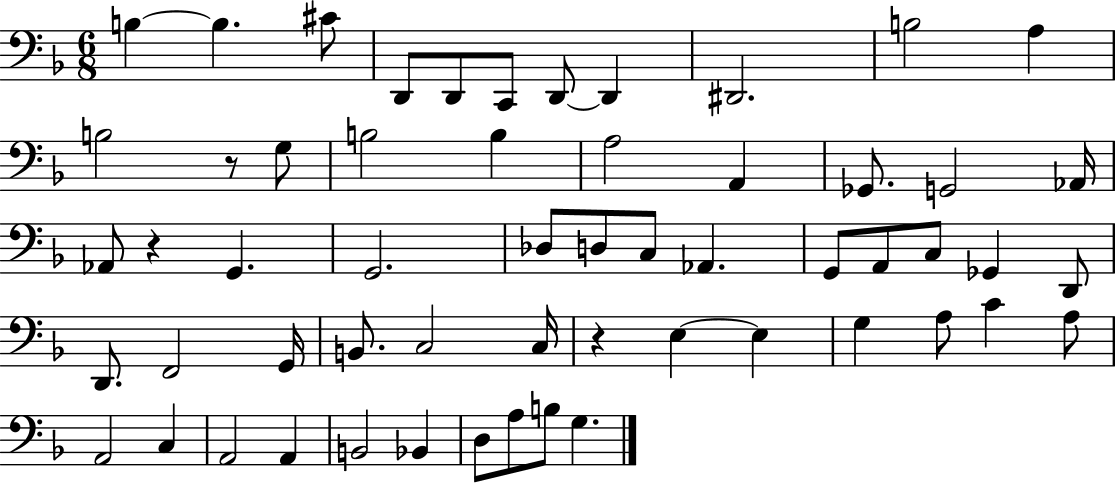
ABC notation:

X:1
T:
M:6/8
L:1/8
K:F clef=bass
=B,2- =B,3 ^C | D,, D,, C,, D,,- D,,2 | ^D,,6 | =B,4 A,2 |
=B,4 z G, | =B,4 =B,2 | A,4 A,,2 | _G,,3/2 =G,,4 _A,,/2 |
_A,, z2 G,,3 | G,,6 | _D, =D, C, _A,,3 | G,, A,, C, _G,,2 D,, |
D,,3/2 F,,4 G,,/2 | =B,,3/2 C,4 C,/2 | z2 E,2- E,2 | G,2 A, C2 A, |
A,,4 C,2 | A,,4 A,,2 | =B,,4 _B,,2 | D, A, =B, G,3 |]